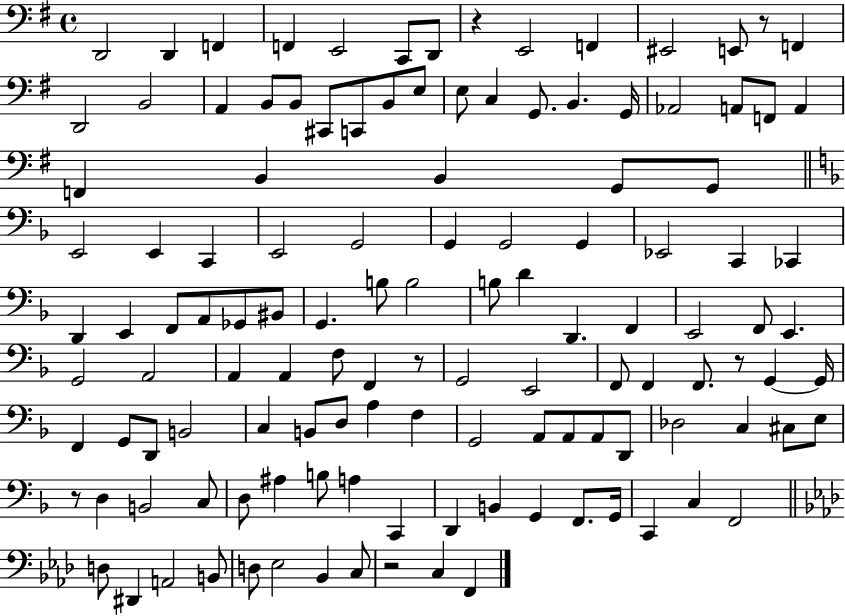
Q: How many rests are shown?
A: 6